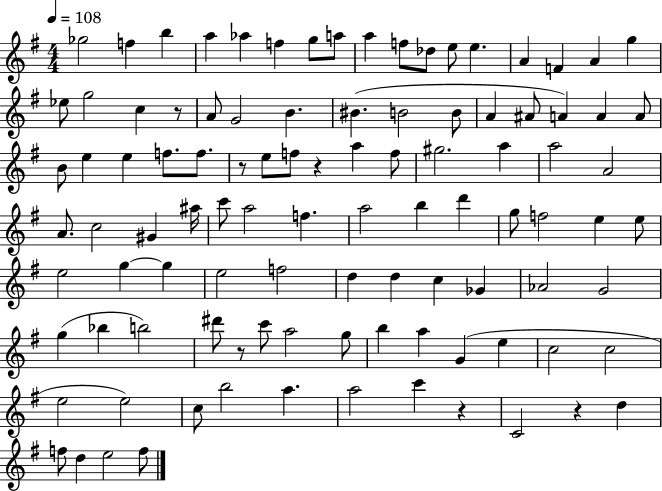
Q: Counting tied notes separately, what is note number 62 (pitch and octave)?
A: E5